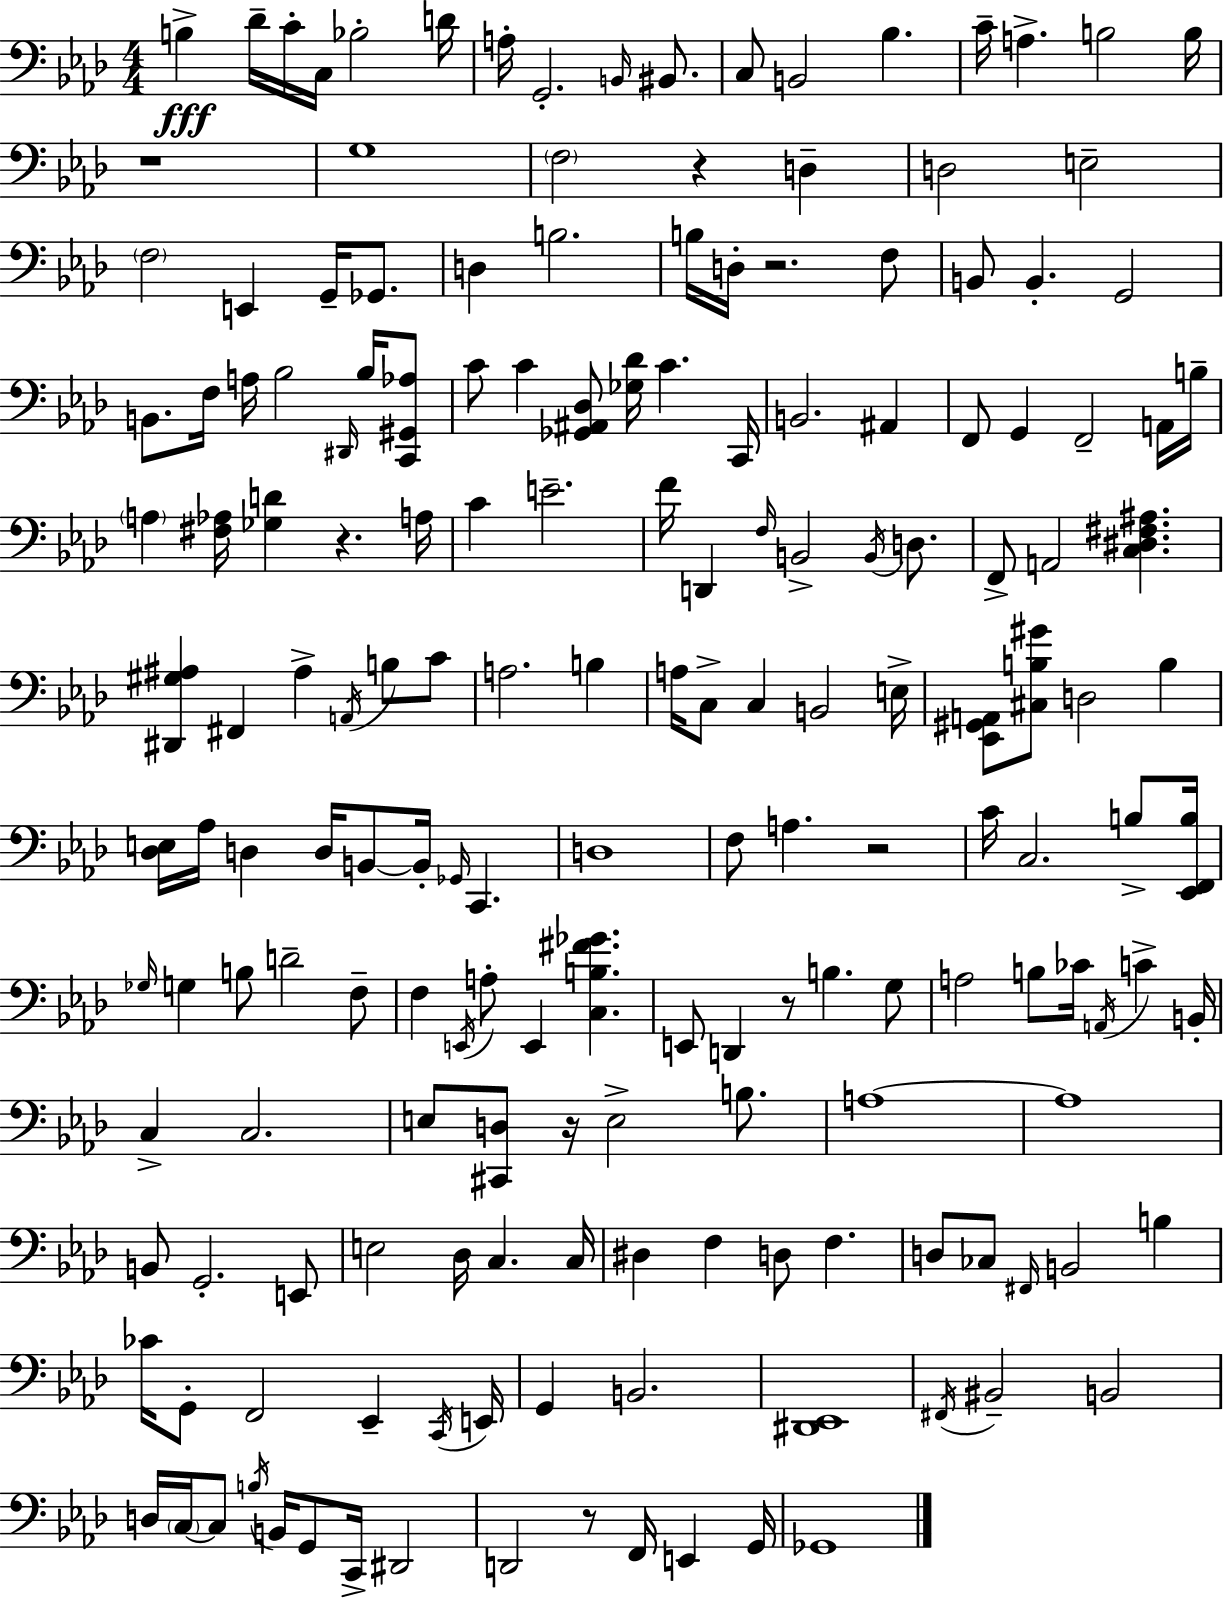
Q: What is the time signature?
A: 4/4